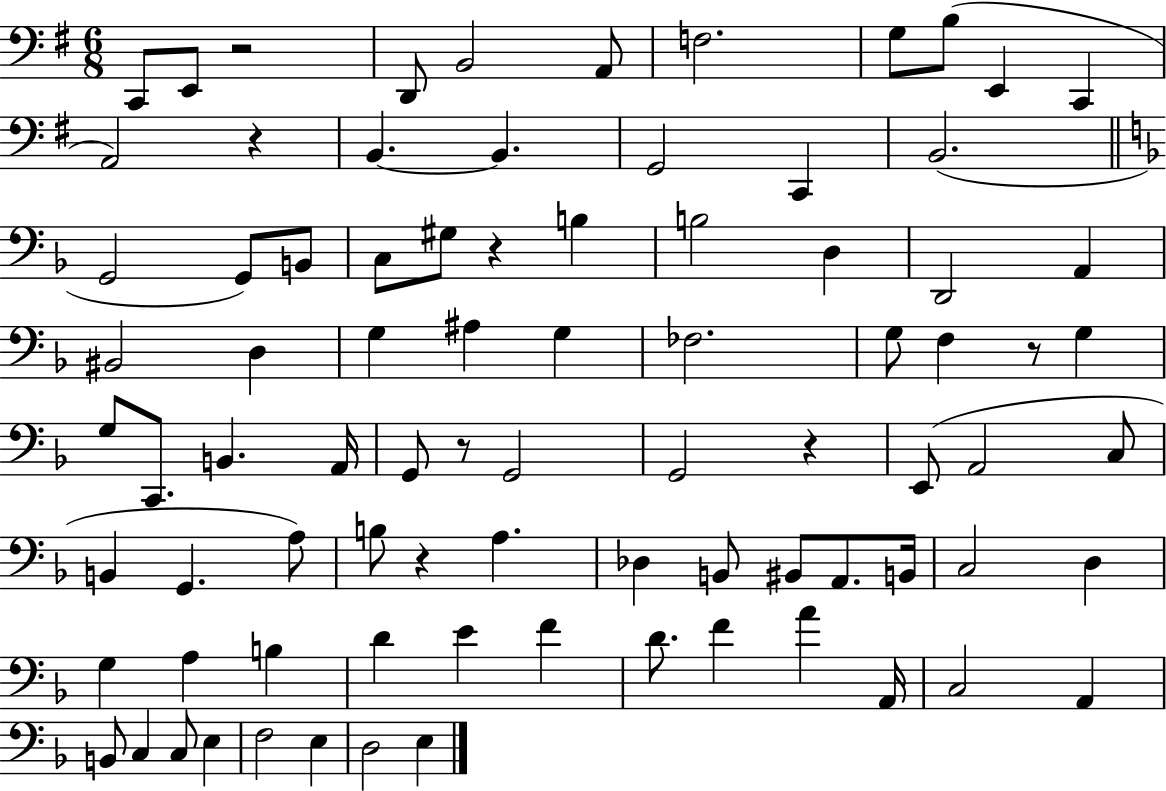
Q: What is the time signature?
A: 6/8